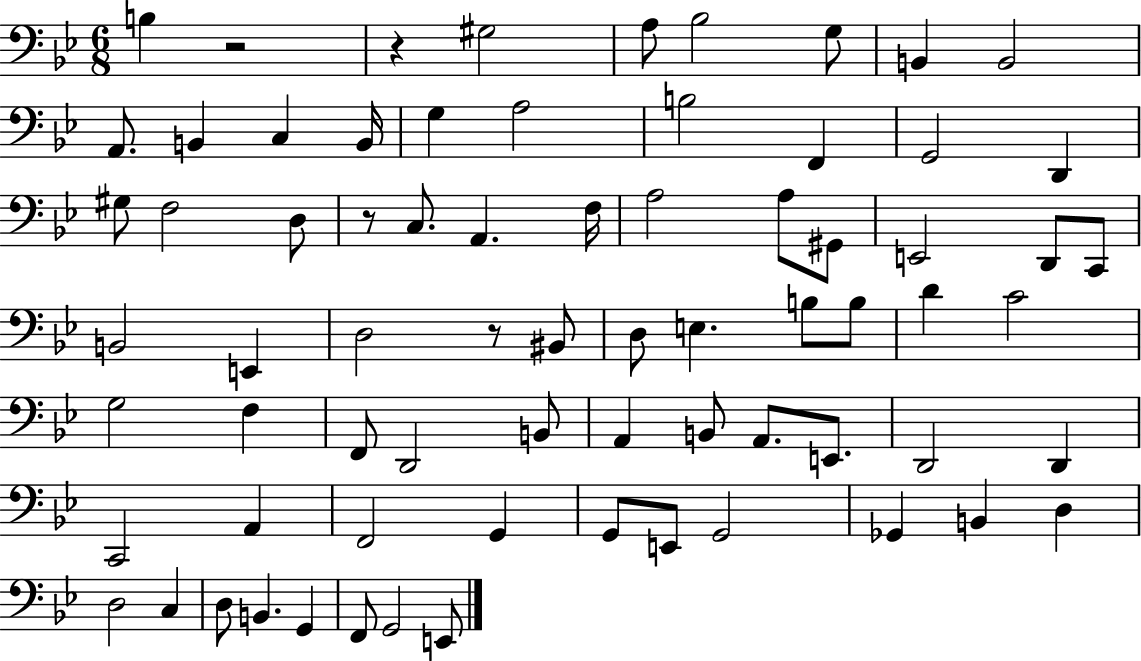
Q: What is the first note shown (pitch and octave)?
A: B3